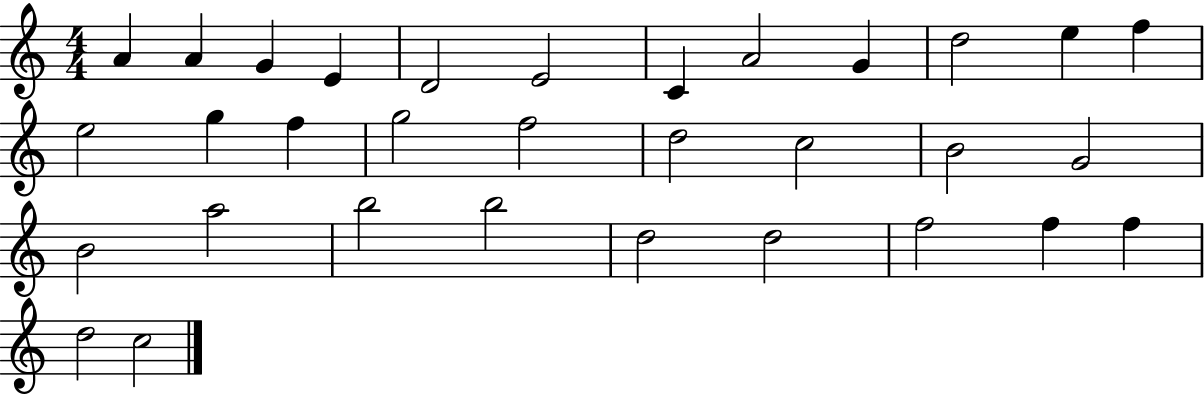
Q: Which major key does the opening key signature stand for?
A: C major